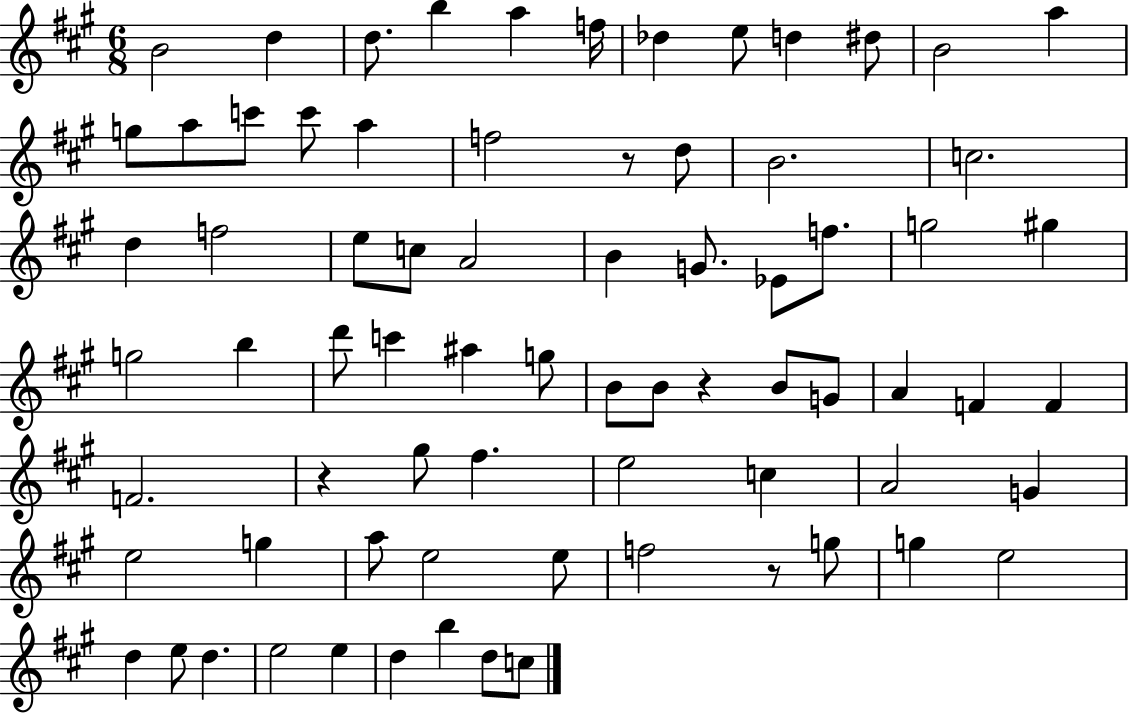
B4/h D5/q D5/e. B5/q A5/q F5/s Db5/q E5/e D5/q D#5/e B4/h A5/q G5/e A5/e C6/e C6/e A5/q F5/h R/e D5/e B4/h. C5/h. D5/q F5/h E5/e C5/e A4/h B4/q G4/e. Eb4/e F5/e. G5/h G#5/q G5/h B5/q D6/e C6/q A#5/q G5/e B4/e B4/e R/q B4/e G4/e A4/q F4/q F4/q F4/h. R/q G#5/e F#5/q. E5/h C5/q A4/h G4/q E5/h G5/q A5/e E5/h E5/e F5/h R/e G5/e G5/q E5/h D5/q E5/e D5/q. E5/h E5/q D5/q B5/q D5/e C5/e